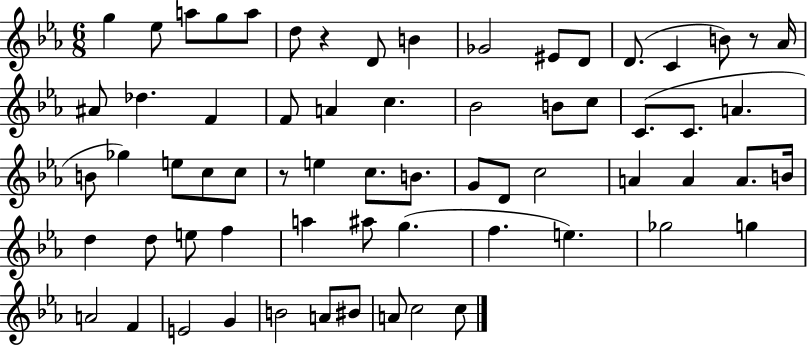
{
  \clef treble
  \numericTimeSignature
  \time 6/8
  \key ees \major
  g''4 ees''8 a''8 g''8 a''8 | d''8 r4 d'8 b'4 | ges'2 eis'8 d'8 | d'8.( c'4 b'8) r8 aes'16 | \break ais'8 des''4. f'4 | f'8 a'4 c''4. | bes'2 b'8 c''8 | c'8.( c'8. a'4. | \break b'8 ges''4) e''8 c''8 c''8 | r8 e''4 c''8. b'8. | g'8 d'8 c''2 | a'4 a'4 a'8. b'16 | \break d''4 d''8 e''8 f''4 | a''4 ais''8 g''4.( | f''4. e''4.) | ges''2 g''4 | \break a'2 f'4 | e'2 g'4 | b'2 a'8 bis'8 | a'8 c''2 c''8 | \break \bar "|."
}